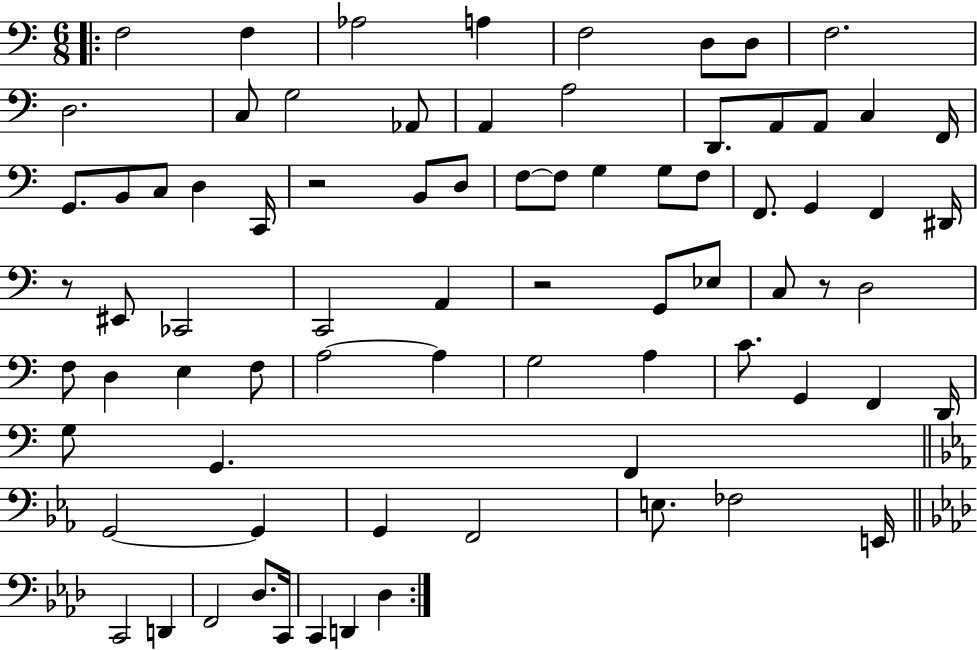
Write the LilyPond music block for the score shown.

{
  \clef bass
  \numericTimeSignature
  \time 6/8
  \key c \major
  \repeat volta 2 { \bar ".|:" f2 f4 | aes2 a4 | f2 d8 d8 | f2. | \break d2. | c8 g2 aes,8 | a,4 a2 | d,8. a,8 a,8 c4 f,16 | \break g,8. b,8 c8 d4 c,16 | r2 b,8 d8 | f8~ f8 g4 g8 f8 | f,8. g,4 f,4 dis,16 | \break r8 eis,8 ces,2 | c,2 a,4 | r2 g,8 ees8 | c8 r8 d2 | \break f8 d4 e4 f8 | a2~ a4 | g2 a4 | c'8. g,4 f,4 d,16 | \break g8 g,4. f,4 | \bar "||" \break \key ees \major g,2~ g,4 | g,4 f,2 | e8. fes2 e,16 | \bar "||" \break \key aes \major c,2 d,4 | f,2 des8. c,16 | c,4 d,4 des4 | }
}